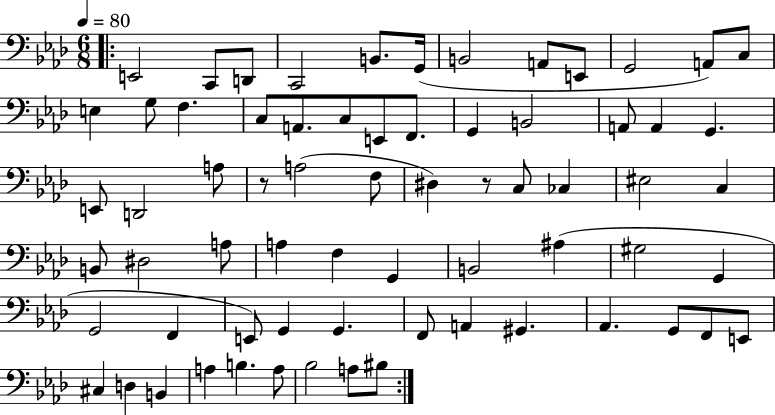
{
  \clef bass
  \numericTimeSignature
  \time 6/8
  \key aes \major
  \tempo 4 = 80
  \repeat volta 2 { \bar ".|:" e,2 c,8 d,8 | c,2 b,8. g,16( | b,2 a,8 e,8 | g,2 a,8) c8 | \break e4 g8 f4. | c8 a,8. c8 e,8 f,8. | g,4 b,2 | a,8 a,4 g,4. | \break e,8 d,2 a8 | r8 a2( f8 | dis4) r8 c8 ces4 | eis2 c4 | \break b,8 dis2 a8 | a4 f4 g,4 | b,2 ais4( | gis2 g,4 | \break g,2 f,4 | e,8) g,4 g,4. | f,8 a,4 gis,4. | aes,4. g,8 f,8 e,8 | \break cis4 d4 b,4 | a4 b4. a8 | bes2 a8 bis8 | }
}